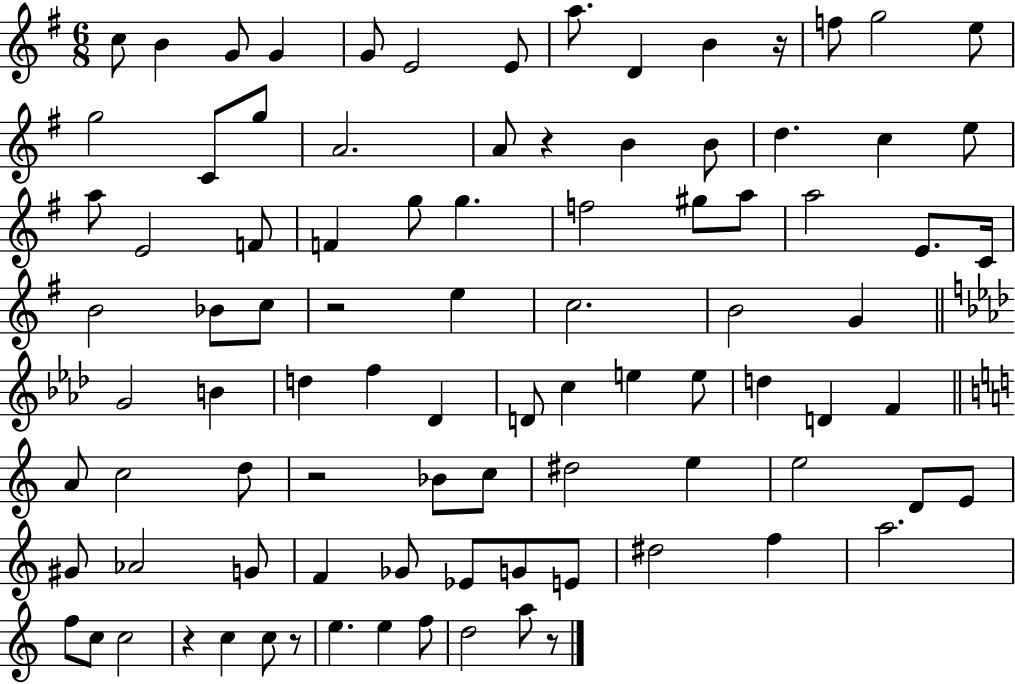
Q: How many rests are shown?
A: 7